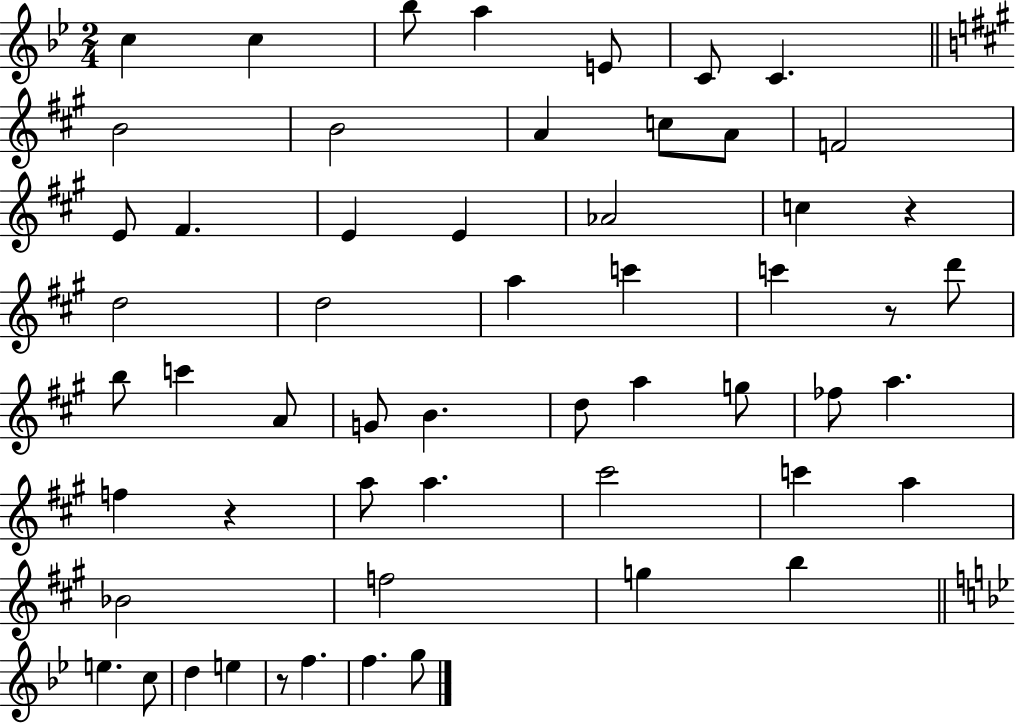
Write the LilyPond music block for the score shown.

{
  \clef treble
  \numericTimeSignature
  \time 2/4
  \key bes \major
  c''4 c''4 | bes''8 a''4 e'8 | c'8 c'4. | \bar "||" \break \key a \major b'2 | b'2 | a'4 c''8 a'8 | f'2 | \break e'8 fis'4. | e'4 e'4 | aes'2 | c''4 r4 | \break d''2 | d''2 | a''4 c'''4 | c'''4 r8 d'''8 | \break b''8 c'''4 a'8 | g'8 b'4. | d''8 a''4 g''8 | fes''8 a''4. | \break f''4 r4 | a''8 a''4. | cis'''2 | c'''4 a''4 | \break bes'2 | f''2 | g''4 b''4 | \bar "||" \break \key bes \major e''4. c''8 | d''4 e''4 | r8 f''4. | f''4. g''8 | \break \bar "|."
}